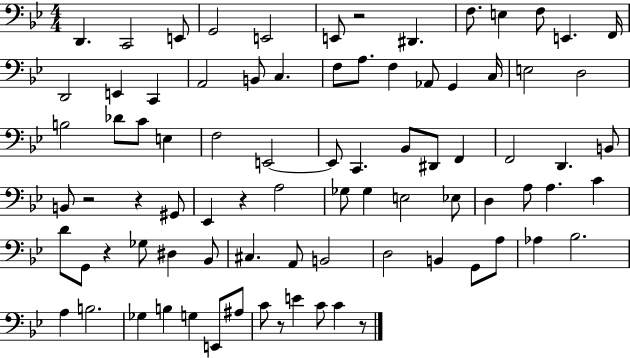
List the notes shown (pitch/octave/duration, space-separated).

D2/q. C2/h E2/e G2/h E2/h E2/e R/h D#2/q. F3/e. E3/q F3/e E2/q. F2/s D2/h E2/q C2/q A2/h B2/e C3/q. F3/e A3/e. F3/q Ab2/e G2/q C3/s E3/h D3/h B3/h Db4/e C4/e E3/q F3/h E2/h E2/e C2/q. Bb2/e D#2/e F2/q F2/h D2/q. B2/e B2/e R/h R/q G#2/e Eb2/q R/q A3/h Gb3/e Gb3/q E3/h Eb3/e D3/q A3/e A3/q. C4/q D4/e G2/e R/q Gb3/e D#3/q Bb2/e C#3/q. A2/e B2/h D3/h B2/q G2/e A3/e Ab3/q Bb3/h. A3/q B3/h. Gb3/q B3/q G3/q E2/e A#3/e C4/e R/e E4/q C4/e C4/q R/e